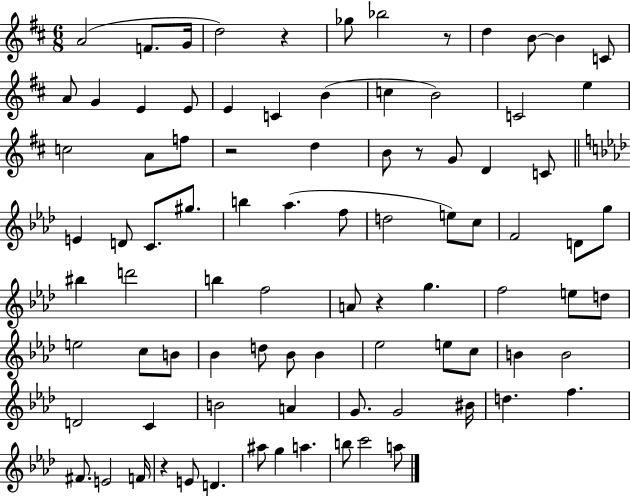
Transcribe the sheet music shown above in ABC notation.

X:1
T:
M:6/8
L:1/8
K:D
(A4 =F3/2 G/2 | d4) z2 | _g _b4 z | d2 B- B2 =C |
A G2 E2 E | E2 =C2 (B2 | =c2 B4) | =C4 e2 |
=c4 A =f | z4 d2 | B z G D2 =C ||
K:Fm
=E2 =D C3/2 ^g3/2 | =b2 (a3 f | =d4 =e) c | F4 =D g |
^b2 =d'4 | =b2 f4 | =A z2 g3 | f4 =e =d |
=e4 c =B | B2 =d B B2 | e4 =e c | =B2 =B4 |
=D4 C2 | =B4 =A2 | G3/2 G4 ^B/2 | =d3 f3 |
^F3/2 =E4 =F/2 | z2 =E =D3 | ^a g2 =a3 | =b c'4 =a |]